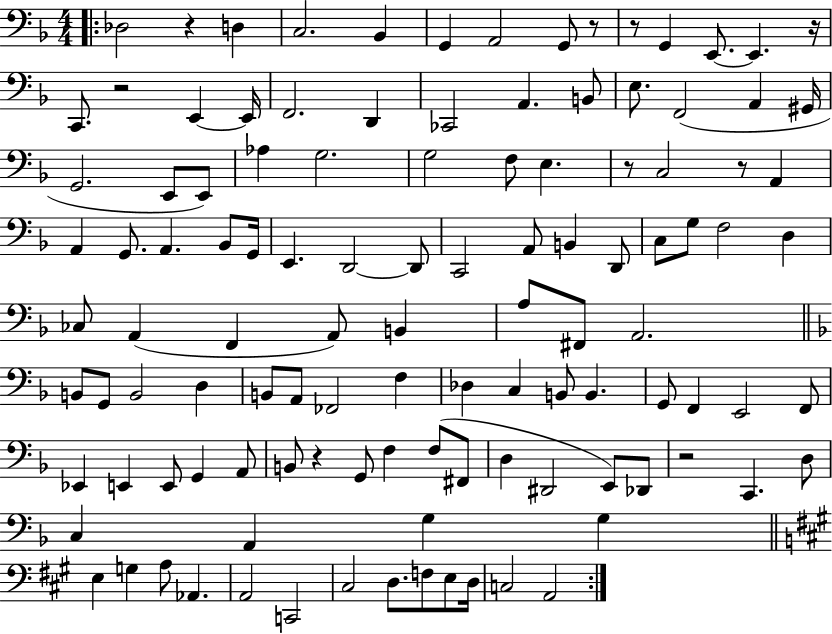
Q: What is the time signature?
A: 4/4